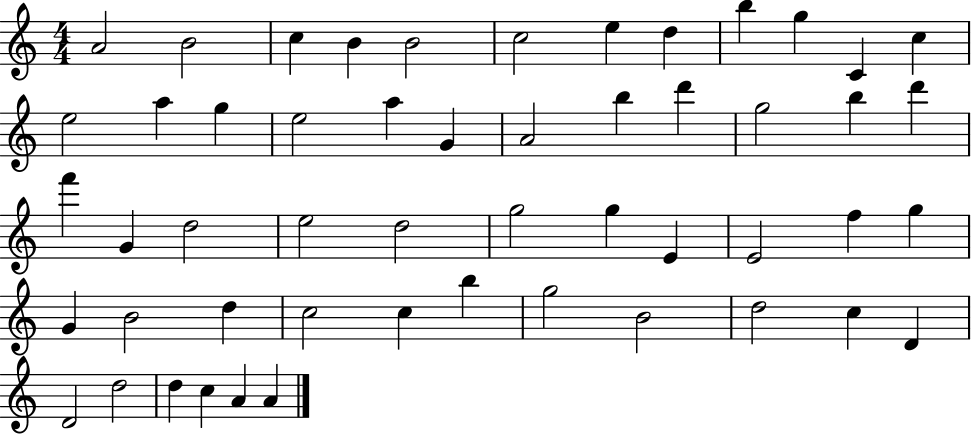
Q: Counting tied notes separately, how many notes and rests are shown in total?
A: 52